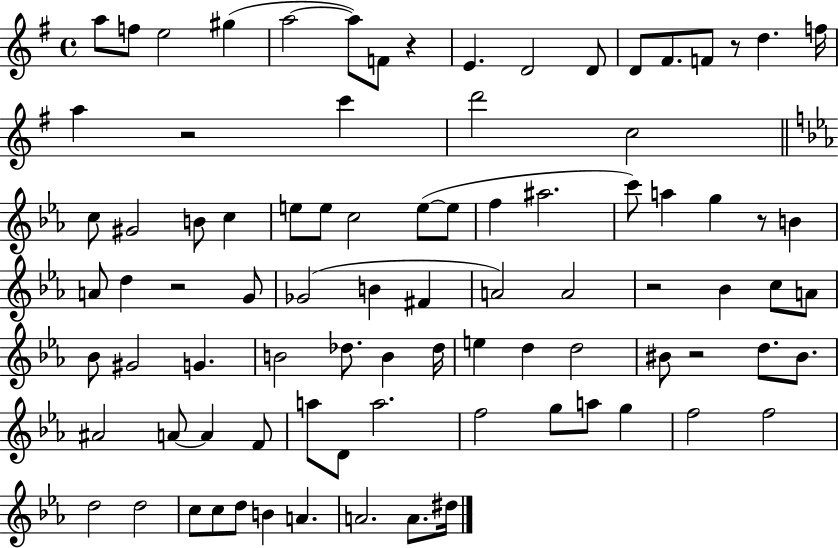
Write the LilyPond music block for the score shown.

{
  \clef treble
  \time 4/4
  \defaultTimeSignature
  \key g \major
  a''8 f''8 e''2 gis''4( | a''2~ a''8) f'8 r4 | e'4. d'2 d'8 | d'8 fis'8. f'8 r8 d''4. f''16 | \break a''4 r2 c'''4 | d'''2 c''2 | \bar "||" \break \key ees \major c''8 gis'2 b'8 c''4 | e''8 e''8 c''2 e''8~( e''8 | f''4 ais''2. | c'''8) a''4 g''4 r8 b'4 | \break a'8 d''4 r2 g'8 | ges'2( b'4 fis'4 | a'2) a'2 | r2 bes'4 c''8 a'8 | \break bes'8 gis'2 g'4. | b'2 des''8. b'4 des''16 | e''4 d''4 d''2 | bis'8 r2 d''8. bis'8. | \break ais'2 a'8~ a'4 f'8 | a''8 d'8 a''2. | f''2 g''8 a''8 g''4 | f''2 f''2 | \break d''2 d''2 | c''8 c''8 d''8 b'4 a'4. | a'2. a'8. dis''16 | \bar "|."
}